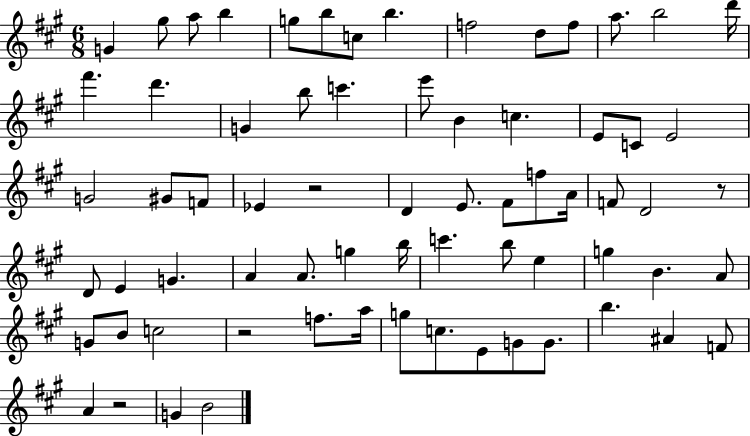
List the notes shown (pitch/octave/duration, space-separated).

G4/q G#5/e A5/e B5/q G5/e B5/e C5/e B5/q. F5/h D5/e F5/e A5/e. B5/h D6/s F#6/q. D6/q. G4/q B5/e C6/q. E6/e B4/q C5/q. E4/e C4/e E4/h G4/h G#4/e F4/e Eb4/q R/h D4/q E4/e. F#4/e F5/e A4/s F4/e D4/h R/e D4/e E4/q G4/q. A4/q A4/e. G5/q B5/s C6/q. B5/e E5/q G5/q B4/q. A4/e G4/e B4/e C5/h R/h F5/e. A5/s G5/e C5/e. E4/e G4/e G4/e. B5/q. A#4/q F4/e A4/q R/h G4/q B4/h